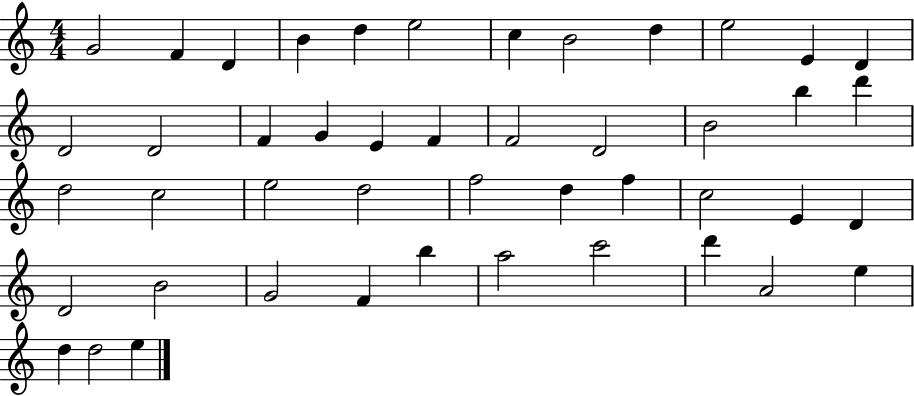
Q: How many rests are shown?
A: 0